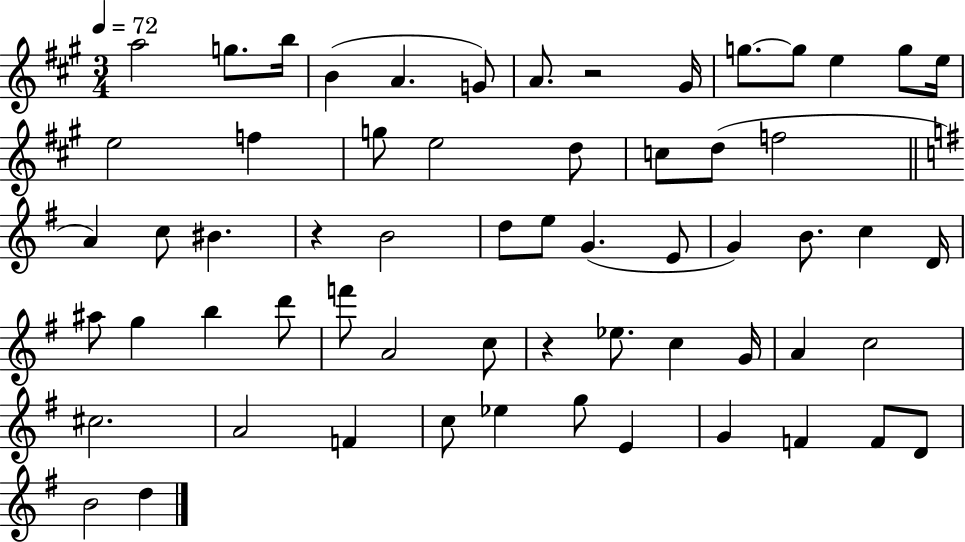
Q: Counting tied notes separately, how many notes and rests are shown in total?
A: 61